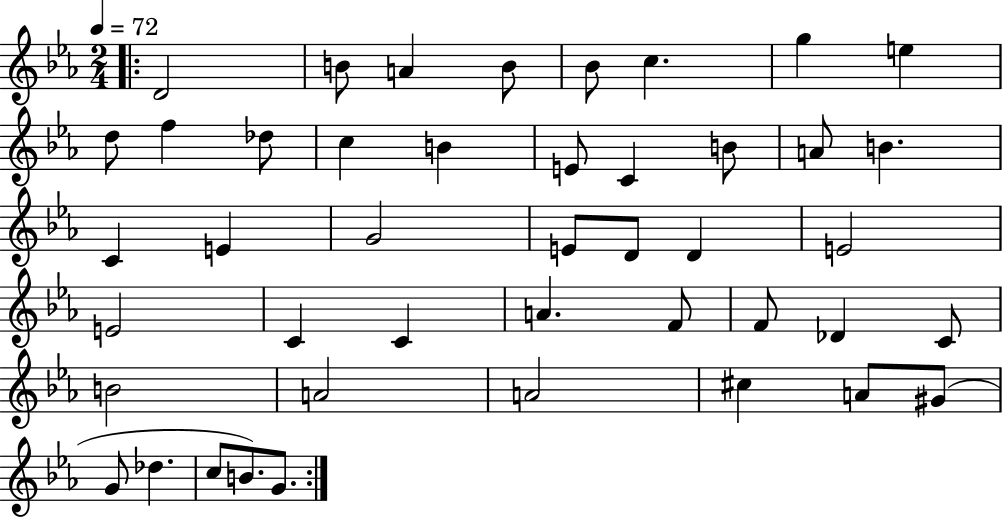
{
  \clef treble
  \numericTimeSignature
  \time 2/4
  \key ees \major
  \tempo 4 = 72
  \repeat volta 2 { \bar ".|:" d'2 | b'8 a'4 b'8 | bes'8 c''4. | g''4 e''4 | \break d''8 f''4 des''8 | c''4 b'4 | e'8 c'4 b'8 | a'8 b'4. | \break c'4 e'4 | g'2 | e'8 d'8 d'4 | e'2 | \break e'2 | c'4 c'4 | a'4. f'8 | f'8 des'4 c'8 | \break b'2 | a'2 | a'2 | cis''4 a'8 gis'8( | \break g'8 des''4. | c''8 b'8.) g'8. | }
}